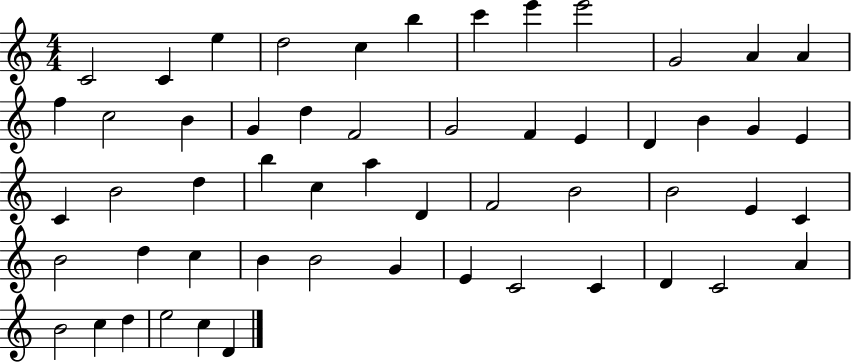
{
  \clef treble
  \numericTimeSignature
  \time 4/4
  \key c \major
  c'2 c'4 e''4 | d''2 c''4 b''4 | c'''4 e'''4 e'''2 | g'2 a'4 a'4 | \break f''4 c''2 b'4 | g'4 d''4 f'2 | g'2 f'4 e'4 | d'4 b'4 g'4 e'4 | \break c'4 b'2 d''4 | b''4 c''4 a''4 d'4 | f'2 b'2 | b'2 e'4 c'4 | \break b'2 d''4 c''4 | b'4 b'2 g'4 | e'4 c'2 c'4 | d'4 c'2 a'4 | \break b'2 c''4 d''4 | e''2 c''4 d'4 | \bar "|."
}